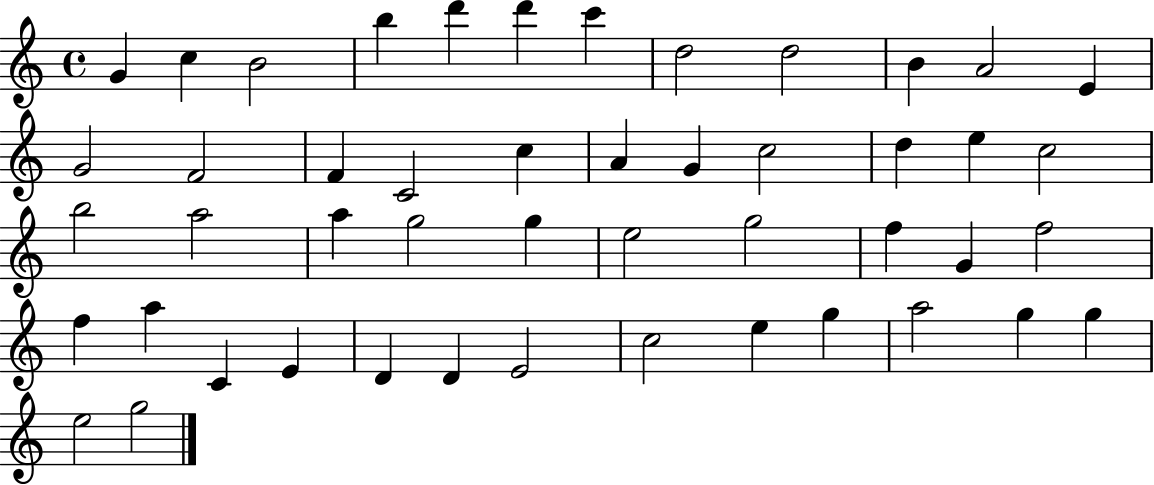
G4/q C5/q B4/h B5/q D6/q D6/q C6/q D5/h D5/h B4/q A4/h E4/q G4/h F4/h F4/q C4/h C5/q A4/q G4/q C5/h D5/q E5/q C5/h B5/h A5/h A5/q G5/h G5/q E5/h G5/h F5/q G4/q F5/h F5/q A5/q C4/q E4/q D4/q D4/q E4/h C5/h E5/q G5/q A5/h G5/q G5/q E5/h G5/h